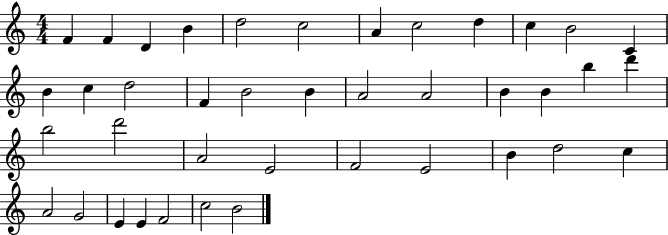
F4/q F4/q D4/q B4/q D5/h C5/h A4/q C5/h D5/q C5/q B4/h C4/q B4/q C5/q D5/h F4/q B4/h B4/q A4/h A4/h B4/q B4/q B5/q D6/q B5/h D6/h A4/h E4/h F4/h E4/h B4/q D5/h C5/q A4/h G4/h E4/q E4/q F4/h C5/h B4/h